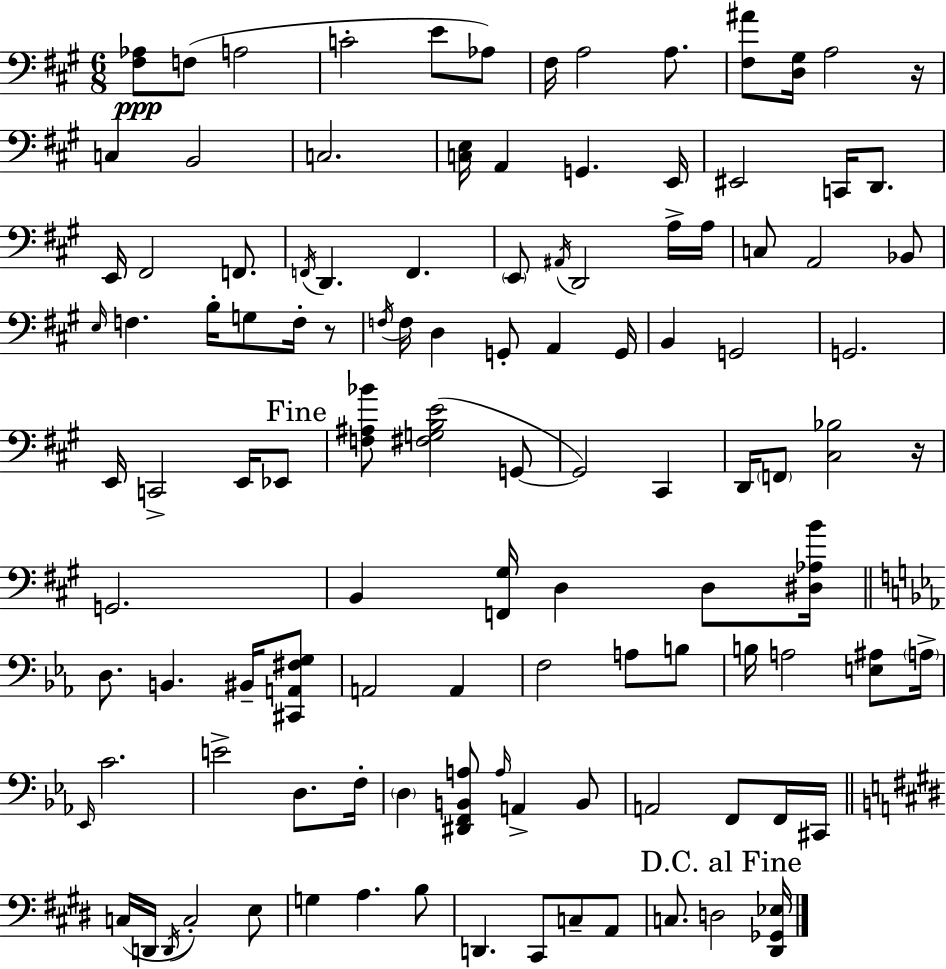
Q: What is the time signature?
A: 6/8